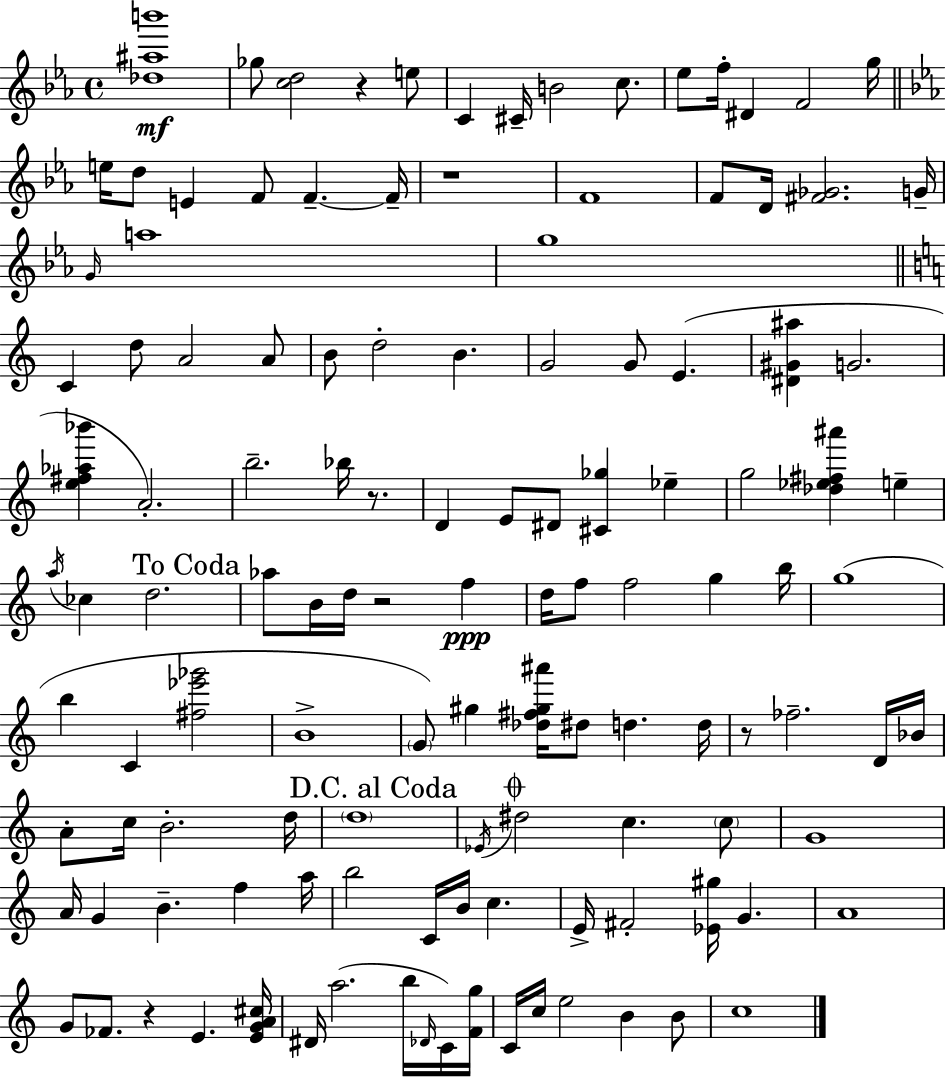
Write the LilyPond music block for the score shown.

{
  \clef treble
  \time 4/4
  \defaultTimeSignature
  \key ees \major
  <des'' ais'' b'''>1\mf | ges''8 <c'' d''>2 r4 e''8 | c'4 cis'16-- b'2 c''8. | ees''8 f''16-. dis'4 f'2 g''16 | \break \bar "||" \break \key ees \major e''16 d''8 e'4 f'8 f'4.--~ f'16-- | r1 | f'1 | f'8 d'16 <fis' ges'>2. g'16-- | \break \grace { g'16 } a''1 | g''1 | \bar "||" \break \key a \minor c'4 d''8 a'2 a'8 | b'8 d''2-. b'4. | g'2 g'8 e'4.( | <dis' gis' ais''>4 g'2. | \break <e'' fis'' aes'' bes'''>4 a'2.-.) | b''2.-- bes''16 r8. | d'4 e'8 dis'8 <cis' ges''>4 ees''4-- | g''2 <des'' ees'' fis'' ais'''>4 e''4-- | \break \acciaccatura { a''16 } ces''4 d''2. | \once \override Score.RehearsalMark.break-visibility = #begin-of-line-invisible \once \override Score.RehearsalMark.self-alignment-X = #RIGHT \mark "To Coda" aes''8 b'16 d''16 r2 f''4\ppp | d''16 f''8 f''2 g''4 b''16 | g''1( | \break b''4 c'4 <fis'' ees''' ges'''>2 | b'1-> | \parenthesize g'8) gis''4 <des'' fis'' gis'' ais'''>16 dis''8 d''4. d''16 | r8 fes''2.-- d'16 bes'16 | \break a'8-. c''16 b'2.-. d''16 | \parenthesize d''1 | \once \override Score.RehearsalMark.break-visibility = #begin-of-line-invisible \once \override Score.RehearsalMark.self-alignment-X = #RIGHT \mark "D.C. al Coda" \acciaccatura { ees'16 } <>^\markup { \musicglyph "scripts.coda" } dis''2 c''4. \parenthesize c''8 | g'1 | \break a'16 g'4 b'4.-- f''4 a''16 | b''2 c'16 b'16 c''4. | e'16-> fis'2-. <ees' gis''>16 g'4. | a'1 | \break g'8 fes'8. r4 e'4. <e' g' a' cis''>16 | dis'16 a''2.( b''16 \grace { des'16 }) c'16 <f' g''>16 | c'16 c''16 e''2 b'4 b'8 | c''1 | \break \bar "|."
}